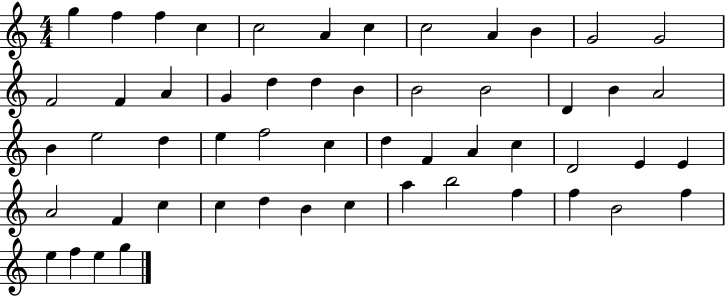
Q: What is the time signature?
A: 4/4